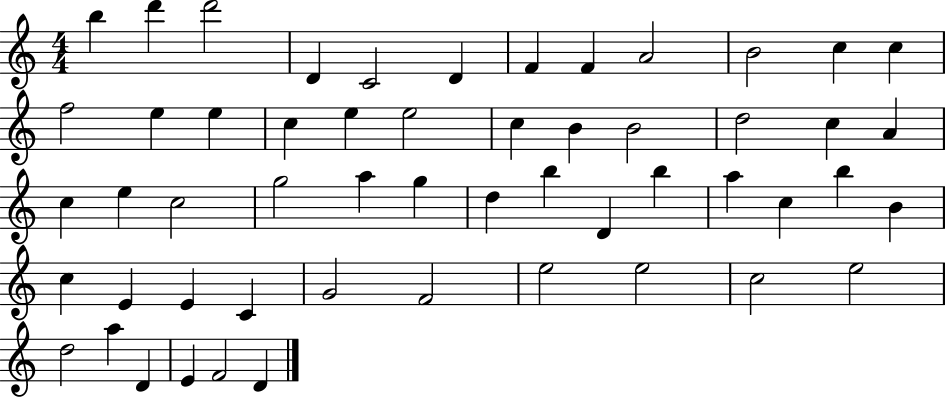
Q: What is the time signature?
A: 4/4